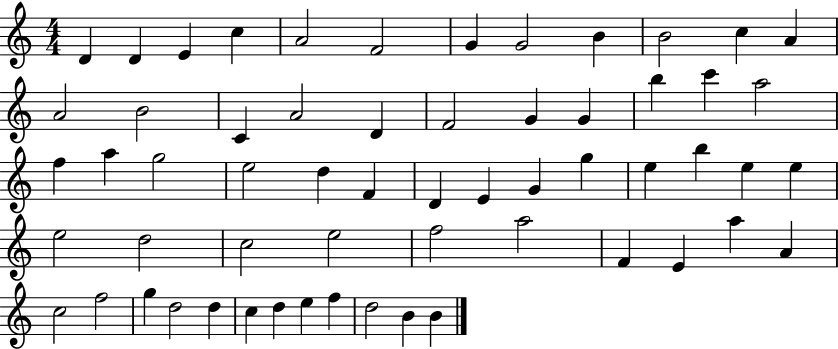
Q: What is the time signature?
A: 4/4